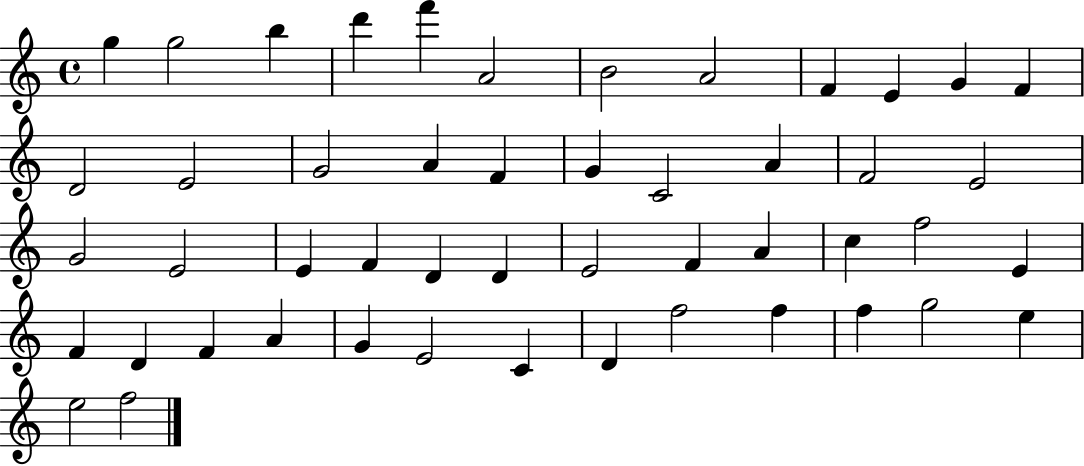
{
  \clef treble
  \time 4/4
  \defaultTimeSignature
  \key c \major
  g''4 g''2 b''4 | d'''4 f'''4 a'2 | b'2 a'2 | f'4 e'4 g'4 f'4 | \break d'2 e'2 | g'2 a'4 f'4 | g'4 c'2 a'4 | f'2 e'2 | \break g'2 e'2 | e'4 f'4 d'4 d'4 | e'2 f'4 a'4 | c''4 f''2 e'4 | \break f'4 d'4 f'4 a'4 | g'4 e'2 c'4 | d'4 f''2 f''4 | f''4 g''2 e''4 | \break e''2 f''2 | \bar "|."
}